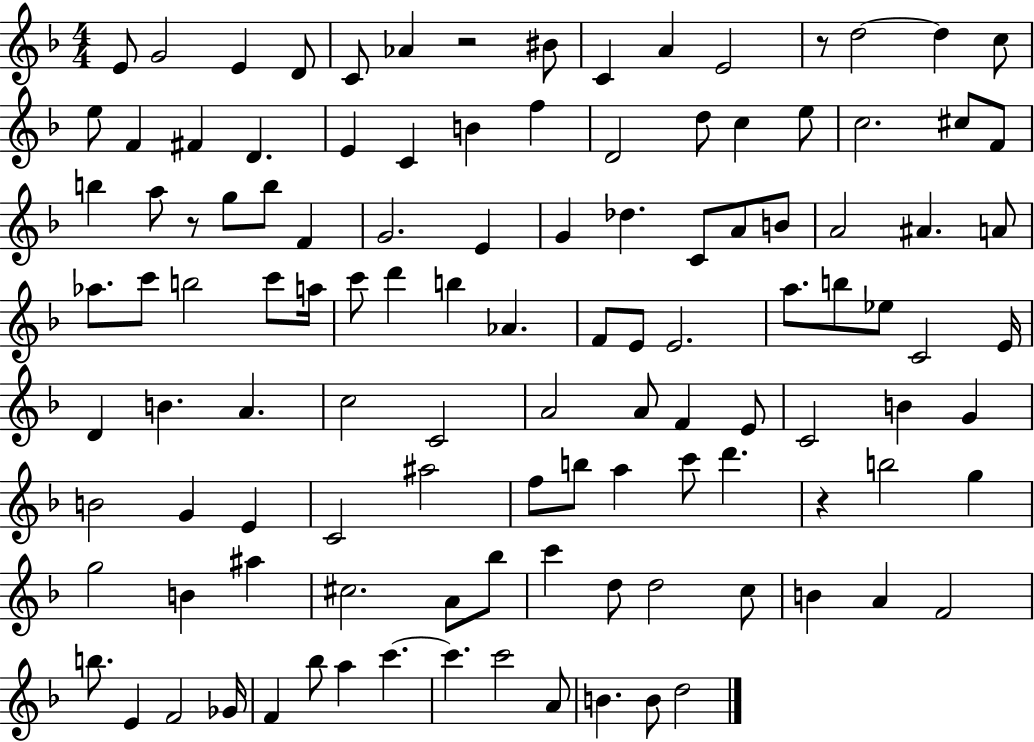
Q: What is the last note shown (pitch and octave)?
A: D5